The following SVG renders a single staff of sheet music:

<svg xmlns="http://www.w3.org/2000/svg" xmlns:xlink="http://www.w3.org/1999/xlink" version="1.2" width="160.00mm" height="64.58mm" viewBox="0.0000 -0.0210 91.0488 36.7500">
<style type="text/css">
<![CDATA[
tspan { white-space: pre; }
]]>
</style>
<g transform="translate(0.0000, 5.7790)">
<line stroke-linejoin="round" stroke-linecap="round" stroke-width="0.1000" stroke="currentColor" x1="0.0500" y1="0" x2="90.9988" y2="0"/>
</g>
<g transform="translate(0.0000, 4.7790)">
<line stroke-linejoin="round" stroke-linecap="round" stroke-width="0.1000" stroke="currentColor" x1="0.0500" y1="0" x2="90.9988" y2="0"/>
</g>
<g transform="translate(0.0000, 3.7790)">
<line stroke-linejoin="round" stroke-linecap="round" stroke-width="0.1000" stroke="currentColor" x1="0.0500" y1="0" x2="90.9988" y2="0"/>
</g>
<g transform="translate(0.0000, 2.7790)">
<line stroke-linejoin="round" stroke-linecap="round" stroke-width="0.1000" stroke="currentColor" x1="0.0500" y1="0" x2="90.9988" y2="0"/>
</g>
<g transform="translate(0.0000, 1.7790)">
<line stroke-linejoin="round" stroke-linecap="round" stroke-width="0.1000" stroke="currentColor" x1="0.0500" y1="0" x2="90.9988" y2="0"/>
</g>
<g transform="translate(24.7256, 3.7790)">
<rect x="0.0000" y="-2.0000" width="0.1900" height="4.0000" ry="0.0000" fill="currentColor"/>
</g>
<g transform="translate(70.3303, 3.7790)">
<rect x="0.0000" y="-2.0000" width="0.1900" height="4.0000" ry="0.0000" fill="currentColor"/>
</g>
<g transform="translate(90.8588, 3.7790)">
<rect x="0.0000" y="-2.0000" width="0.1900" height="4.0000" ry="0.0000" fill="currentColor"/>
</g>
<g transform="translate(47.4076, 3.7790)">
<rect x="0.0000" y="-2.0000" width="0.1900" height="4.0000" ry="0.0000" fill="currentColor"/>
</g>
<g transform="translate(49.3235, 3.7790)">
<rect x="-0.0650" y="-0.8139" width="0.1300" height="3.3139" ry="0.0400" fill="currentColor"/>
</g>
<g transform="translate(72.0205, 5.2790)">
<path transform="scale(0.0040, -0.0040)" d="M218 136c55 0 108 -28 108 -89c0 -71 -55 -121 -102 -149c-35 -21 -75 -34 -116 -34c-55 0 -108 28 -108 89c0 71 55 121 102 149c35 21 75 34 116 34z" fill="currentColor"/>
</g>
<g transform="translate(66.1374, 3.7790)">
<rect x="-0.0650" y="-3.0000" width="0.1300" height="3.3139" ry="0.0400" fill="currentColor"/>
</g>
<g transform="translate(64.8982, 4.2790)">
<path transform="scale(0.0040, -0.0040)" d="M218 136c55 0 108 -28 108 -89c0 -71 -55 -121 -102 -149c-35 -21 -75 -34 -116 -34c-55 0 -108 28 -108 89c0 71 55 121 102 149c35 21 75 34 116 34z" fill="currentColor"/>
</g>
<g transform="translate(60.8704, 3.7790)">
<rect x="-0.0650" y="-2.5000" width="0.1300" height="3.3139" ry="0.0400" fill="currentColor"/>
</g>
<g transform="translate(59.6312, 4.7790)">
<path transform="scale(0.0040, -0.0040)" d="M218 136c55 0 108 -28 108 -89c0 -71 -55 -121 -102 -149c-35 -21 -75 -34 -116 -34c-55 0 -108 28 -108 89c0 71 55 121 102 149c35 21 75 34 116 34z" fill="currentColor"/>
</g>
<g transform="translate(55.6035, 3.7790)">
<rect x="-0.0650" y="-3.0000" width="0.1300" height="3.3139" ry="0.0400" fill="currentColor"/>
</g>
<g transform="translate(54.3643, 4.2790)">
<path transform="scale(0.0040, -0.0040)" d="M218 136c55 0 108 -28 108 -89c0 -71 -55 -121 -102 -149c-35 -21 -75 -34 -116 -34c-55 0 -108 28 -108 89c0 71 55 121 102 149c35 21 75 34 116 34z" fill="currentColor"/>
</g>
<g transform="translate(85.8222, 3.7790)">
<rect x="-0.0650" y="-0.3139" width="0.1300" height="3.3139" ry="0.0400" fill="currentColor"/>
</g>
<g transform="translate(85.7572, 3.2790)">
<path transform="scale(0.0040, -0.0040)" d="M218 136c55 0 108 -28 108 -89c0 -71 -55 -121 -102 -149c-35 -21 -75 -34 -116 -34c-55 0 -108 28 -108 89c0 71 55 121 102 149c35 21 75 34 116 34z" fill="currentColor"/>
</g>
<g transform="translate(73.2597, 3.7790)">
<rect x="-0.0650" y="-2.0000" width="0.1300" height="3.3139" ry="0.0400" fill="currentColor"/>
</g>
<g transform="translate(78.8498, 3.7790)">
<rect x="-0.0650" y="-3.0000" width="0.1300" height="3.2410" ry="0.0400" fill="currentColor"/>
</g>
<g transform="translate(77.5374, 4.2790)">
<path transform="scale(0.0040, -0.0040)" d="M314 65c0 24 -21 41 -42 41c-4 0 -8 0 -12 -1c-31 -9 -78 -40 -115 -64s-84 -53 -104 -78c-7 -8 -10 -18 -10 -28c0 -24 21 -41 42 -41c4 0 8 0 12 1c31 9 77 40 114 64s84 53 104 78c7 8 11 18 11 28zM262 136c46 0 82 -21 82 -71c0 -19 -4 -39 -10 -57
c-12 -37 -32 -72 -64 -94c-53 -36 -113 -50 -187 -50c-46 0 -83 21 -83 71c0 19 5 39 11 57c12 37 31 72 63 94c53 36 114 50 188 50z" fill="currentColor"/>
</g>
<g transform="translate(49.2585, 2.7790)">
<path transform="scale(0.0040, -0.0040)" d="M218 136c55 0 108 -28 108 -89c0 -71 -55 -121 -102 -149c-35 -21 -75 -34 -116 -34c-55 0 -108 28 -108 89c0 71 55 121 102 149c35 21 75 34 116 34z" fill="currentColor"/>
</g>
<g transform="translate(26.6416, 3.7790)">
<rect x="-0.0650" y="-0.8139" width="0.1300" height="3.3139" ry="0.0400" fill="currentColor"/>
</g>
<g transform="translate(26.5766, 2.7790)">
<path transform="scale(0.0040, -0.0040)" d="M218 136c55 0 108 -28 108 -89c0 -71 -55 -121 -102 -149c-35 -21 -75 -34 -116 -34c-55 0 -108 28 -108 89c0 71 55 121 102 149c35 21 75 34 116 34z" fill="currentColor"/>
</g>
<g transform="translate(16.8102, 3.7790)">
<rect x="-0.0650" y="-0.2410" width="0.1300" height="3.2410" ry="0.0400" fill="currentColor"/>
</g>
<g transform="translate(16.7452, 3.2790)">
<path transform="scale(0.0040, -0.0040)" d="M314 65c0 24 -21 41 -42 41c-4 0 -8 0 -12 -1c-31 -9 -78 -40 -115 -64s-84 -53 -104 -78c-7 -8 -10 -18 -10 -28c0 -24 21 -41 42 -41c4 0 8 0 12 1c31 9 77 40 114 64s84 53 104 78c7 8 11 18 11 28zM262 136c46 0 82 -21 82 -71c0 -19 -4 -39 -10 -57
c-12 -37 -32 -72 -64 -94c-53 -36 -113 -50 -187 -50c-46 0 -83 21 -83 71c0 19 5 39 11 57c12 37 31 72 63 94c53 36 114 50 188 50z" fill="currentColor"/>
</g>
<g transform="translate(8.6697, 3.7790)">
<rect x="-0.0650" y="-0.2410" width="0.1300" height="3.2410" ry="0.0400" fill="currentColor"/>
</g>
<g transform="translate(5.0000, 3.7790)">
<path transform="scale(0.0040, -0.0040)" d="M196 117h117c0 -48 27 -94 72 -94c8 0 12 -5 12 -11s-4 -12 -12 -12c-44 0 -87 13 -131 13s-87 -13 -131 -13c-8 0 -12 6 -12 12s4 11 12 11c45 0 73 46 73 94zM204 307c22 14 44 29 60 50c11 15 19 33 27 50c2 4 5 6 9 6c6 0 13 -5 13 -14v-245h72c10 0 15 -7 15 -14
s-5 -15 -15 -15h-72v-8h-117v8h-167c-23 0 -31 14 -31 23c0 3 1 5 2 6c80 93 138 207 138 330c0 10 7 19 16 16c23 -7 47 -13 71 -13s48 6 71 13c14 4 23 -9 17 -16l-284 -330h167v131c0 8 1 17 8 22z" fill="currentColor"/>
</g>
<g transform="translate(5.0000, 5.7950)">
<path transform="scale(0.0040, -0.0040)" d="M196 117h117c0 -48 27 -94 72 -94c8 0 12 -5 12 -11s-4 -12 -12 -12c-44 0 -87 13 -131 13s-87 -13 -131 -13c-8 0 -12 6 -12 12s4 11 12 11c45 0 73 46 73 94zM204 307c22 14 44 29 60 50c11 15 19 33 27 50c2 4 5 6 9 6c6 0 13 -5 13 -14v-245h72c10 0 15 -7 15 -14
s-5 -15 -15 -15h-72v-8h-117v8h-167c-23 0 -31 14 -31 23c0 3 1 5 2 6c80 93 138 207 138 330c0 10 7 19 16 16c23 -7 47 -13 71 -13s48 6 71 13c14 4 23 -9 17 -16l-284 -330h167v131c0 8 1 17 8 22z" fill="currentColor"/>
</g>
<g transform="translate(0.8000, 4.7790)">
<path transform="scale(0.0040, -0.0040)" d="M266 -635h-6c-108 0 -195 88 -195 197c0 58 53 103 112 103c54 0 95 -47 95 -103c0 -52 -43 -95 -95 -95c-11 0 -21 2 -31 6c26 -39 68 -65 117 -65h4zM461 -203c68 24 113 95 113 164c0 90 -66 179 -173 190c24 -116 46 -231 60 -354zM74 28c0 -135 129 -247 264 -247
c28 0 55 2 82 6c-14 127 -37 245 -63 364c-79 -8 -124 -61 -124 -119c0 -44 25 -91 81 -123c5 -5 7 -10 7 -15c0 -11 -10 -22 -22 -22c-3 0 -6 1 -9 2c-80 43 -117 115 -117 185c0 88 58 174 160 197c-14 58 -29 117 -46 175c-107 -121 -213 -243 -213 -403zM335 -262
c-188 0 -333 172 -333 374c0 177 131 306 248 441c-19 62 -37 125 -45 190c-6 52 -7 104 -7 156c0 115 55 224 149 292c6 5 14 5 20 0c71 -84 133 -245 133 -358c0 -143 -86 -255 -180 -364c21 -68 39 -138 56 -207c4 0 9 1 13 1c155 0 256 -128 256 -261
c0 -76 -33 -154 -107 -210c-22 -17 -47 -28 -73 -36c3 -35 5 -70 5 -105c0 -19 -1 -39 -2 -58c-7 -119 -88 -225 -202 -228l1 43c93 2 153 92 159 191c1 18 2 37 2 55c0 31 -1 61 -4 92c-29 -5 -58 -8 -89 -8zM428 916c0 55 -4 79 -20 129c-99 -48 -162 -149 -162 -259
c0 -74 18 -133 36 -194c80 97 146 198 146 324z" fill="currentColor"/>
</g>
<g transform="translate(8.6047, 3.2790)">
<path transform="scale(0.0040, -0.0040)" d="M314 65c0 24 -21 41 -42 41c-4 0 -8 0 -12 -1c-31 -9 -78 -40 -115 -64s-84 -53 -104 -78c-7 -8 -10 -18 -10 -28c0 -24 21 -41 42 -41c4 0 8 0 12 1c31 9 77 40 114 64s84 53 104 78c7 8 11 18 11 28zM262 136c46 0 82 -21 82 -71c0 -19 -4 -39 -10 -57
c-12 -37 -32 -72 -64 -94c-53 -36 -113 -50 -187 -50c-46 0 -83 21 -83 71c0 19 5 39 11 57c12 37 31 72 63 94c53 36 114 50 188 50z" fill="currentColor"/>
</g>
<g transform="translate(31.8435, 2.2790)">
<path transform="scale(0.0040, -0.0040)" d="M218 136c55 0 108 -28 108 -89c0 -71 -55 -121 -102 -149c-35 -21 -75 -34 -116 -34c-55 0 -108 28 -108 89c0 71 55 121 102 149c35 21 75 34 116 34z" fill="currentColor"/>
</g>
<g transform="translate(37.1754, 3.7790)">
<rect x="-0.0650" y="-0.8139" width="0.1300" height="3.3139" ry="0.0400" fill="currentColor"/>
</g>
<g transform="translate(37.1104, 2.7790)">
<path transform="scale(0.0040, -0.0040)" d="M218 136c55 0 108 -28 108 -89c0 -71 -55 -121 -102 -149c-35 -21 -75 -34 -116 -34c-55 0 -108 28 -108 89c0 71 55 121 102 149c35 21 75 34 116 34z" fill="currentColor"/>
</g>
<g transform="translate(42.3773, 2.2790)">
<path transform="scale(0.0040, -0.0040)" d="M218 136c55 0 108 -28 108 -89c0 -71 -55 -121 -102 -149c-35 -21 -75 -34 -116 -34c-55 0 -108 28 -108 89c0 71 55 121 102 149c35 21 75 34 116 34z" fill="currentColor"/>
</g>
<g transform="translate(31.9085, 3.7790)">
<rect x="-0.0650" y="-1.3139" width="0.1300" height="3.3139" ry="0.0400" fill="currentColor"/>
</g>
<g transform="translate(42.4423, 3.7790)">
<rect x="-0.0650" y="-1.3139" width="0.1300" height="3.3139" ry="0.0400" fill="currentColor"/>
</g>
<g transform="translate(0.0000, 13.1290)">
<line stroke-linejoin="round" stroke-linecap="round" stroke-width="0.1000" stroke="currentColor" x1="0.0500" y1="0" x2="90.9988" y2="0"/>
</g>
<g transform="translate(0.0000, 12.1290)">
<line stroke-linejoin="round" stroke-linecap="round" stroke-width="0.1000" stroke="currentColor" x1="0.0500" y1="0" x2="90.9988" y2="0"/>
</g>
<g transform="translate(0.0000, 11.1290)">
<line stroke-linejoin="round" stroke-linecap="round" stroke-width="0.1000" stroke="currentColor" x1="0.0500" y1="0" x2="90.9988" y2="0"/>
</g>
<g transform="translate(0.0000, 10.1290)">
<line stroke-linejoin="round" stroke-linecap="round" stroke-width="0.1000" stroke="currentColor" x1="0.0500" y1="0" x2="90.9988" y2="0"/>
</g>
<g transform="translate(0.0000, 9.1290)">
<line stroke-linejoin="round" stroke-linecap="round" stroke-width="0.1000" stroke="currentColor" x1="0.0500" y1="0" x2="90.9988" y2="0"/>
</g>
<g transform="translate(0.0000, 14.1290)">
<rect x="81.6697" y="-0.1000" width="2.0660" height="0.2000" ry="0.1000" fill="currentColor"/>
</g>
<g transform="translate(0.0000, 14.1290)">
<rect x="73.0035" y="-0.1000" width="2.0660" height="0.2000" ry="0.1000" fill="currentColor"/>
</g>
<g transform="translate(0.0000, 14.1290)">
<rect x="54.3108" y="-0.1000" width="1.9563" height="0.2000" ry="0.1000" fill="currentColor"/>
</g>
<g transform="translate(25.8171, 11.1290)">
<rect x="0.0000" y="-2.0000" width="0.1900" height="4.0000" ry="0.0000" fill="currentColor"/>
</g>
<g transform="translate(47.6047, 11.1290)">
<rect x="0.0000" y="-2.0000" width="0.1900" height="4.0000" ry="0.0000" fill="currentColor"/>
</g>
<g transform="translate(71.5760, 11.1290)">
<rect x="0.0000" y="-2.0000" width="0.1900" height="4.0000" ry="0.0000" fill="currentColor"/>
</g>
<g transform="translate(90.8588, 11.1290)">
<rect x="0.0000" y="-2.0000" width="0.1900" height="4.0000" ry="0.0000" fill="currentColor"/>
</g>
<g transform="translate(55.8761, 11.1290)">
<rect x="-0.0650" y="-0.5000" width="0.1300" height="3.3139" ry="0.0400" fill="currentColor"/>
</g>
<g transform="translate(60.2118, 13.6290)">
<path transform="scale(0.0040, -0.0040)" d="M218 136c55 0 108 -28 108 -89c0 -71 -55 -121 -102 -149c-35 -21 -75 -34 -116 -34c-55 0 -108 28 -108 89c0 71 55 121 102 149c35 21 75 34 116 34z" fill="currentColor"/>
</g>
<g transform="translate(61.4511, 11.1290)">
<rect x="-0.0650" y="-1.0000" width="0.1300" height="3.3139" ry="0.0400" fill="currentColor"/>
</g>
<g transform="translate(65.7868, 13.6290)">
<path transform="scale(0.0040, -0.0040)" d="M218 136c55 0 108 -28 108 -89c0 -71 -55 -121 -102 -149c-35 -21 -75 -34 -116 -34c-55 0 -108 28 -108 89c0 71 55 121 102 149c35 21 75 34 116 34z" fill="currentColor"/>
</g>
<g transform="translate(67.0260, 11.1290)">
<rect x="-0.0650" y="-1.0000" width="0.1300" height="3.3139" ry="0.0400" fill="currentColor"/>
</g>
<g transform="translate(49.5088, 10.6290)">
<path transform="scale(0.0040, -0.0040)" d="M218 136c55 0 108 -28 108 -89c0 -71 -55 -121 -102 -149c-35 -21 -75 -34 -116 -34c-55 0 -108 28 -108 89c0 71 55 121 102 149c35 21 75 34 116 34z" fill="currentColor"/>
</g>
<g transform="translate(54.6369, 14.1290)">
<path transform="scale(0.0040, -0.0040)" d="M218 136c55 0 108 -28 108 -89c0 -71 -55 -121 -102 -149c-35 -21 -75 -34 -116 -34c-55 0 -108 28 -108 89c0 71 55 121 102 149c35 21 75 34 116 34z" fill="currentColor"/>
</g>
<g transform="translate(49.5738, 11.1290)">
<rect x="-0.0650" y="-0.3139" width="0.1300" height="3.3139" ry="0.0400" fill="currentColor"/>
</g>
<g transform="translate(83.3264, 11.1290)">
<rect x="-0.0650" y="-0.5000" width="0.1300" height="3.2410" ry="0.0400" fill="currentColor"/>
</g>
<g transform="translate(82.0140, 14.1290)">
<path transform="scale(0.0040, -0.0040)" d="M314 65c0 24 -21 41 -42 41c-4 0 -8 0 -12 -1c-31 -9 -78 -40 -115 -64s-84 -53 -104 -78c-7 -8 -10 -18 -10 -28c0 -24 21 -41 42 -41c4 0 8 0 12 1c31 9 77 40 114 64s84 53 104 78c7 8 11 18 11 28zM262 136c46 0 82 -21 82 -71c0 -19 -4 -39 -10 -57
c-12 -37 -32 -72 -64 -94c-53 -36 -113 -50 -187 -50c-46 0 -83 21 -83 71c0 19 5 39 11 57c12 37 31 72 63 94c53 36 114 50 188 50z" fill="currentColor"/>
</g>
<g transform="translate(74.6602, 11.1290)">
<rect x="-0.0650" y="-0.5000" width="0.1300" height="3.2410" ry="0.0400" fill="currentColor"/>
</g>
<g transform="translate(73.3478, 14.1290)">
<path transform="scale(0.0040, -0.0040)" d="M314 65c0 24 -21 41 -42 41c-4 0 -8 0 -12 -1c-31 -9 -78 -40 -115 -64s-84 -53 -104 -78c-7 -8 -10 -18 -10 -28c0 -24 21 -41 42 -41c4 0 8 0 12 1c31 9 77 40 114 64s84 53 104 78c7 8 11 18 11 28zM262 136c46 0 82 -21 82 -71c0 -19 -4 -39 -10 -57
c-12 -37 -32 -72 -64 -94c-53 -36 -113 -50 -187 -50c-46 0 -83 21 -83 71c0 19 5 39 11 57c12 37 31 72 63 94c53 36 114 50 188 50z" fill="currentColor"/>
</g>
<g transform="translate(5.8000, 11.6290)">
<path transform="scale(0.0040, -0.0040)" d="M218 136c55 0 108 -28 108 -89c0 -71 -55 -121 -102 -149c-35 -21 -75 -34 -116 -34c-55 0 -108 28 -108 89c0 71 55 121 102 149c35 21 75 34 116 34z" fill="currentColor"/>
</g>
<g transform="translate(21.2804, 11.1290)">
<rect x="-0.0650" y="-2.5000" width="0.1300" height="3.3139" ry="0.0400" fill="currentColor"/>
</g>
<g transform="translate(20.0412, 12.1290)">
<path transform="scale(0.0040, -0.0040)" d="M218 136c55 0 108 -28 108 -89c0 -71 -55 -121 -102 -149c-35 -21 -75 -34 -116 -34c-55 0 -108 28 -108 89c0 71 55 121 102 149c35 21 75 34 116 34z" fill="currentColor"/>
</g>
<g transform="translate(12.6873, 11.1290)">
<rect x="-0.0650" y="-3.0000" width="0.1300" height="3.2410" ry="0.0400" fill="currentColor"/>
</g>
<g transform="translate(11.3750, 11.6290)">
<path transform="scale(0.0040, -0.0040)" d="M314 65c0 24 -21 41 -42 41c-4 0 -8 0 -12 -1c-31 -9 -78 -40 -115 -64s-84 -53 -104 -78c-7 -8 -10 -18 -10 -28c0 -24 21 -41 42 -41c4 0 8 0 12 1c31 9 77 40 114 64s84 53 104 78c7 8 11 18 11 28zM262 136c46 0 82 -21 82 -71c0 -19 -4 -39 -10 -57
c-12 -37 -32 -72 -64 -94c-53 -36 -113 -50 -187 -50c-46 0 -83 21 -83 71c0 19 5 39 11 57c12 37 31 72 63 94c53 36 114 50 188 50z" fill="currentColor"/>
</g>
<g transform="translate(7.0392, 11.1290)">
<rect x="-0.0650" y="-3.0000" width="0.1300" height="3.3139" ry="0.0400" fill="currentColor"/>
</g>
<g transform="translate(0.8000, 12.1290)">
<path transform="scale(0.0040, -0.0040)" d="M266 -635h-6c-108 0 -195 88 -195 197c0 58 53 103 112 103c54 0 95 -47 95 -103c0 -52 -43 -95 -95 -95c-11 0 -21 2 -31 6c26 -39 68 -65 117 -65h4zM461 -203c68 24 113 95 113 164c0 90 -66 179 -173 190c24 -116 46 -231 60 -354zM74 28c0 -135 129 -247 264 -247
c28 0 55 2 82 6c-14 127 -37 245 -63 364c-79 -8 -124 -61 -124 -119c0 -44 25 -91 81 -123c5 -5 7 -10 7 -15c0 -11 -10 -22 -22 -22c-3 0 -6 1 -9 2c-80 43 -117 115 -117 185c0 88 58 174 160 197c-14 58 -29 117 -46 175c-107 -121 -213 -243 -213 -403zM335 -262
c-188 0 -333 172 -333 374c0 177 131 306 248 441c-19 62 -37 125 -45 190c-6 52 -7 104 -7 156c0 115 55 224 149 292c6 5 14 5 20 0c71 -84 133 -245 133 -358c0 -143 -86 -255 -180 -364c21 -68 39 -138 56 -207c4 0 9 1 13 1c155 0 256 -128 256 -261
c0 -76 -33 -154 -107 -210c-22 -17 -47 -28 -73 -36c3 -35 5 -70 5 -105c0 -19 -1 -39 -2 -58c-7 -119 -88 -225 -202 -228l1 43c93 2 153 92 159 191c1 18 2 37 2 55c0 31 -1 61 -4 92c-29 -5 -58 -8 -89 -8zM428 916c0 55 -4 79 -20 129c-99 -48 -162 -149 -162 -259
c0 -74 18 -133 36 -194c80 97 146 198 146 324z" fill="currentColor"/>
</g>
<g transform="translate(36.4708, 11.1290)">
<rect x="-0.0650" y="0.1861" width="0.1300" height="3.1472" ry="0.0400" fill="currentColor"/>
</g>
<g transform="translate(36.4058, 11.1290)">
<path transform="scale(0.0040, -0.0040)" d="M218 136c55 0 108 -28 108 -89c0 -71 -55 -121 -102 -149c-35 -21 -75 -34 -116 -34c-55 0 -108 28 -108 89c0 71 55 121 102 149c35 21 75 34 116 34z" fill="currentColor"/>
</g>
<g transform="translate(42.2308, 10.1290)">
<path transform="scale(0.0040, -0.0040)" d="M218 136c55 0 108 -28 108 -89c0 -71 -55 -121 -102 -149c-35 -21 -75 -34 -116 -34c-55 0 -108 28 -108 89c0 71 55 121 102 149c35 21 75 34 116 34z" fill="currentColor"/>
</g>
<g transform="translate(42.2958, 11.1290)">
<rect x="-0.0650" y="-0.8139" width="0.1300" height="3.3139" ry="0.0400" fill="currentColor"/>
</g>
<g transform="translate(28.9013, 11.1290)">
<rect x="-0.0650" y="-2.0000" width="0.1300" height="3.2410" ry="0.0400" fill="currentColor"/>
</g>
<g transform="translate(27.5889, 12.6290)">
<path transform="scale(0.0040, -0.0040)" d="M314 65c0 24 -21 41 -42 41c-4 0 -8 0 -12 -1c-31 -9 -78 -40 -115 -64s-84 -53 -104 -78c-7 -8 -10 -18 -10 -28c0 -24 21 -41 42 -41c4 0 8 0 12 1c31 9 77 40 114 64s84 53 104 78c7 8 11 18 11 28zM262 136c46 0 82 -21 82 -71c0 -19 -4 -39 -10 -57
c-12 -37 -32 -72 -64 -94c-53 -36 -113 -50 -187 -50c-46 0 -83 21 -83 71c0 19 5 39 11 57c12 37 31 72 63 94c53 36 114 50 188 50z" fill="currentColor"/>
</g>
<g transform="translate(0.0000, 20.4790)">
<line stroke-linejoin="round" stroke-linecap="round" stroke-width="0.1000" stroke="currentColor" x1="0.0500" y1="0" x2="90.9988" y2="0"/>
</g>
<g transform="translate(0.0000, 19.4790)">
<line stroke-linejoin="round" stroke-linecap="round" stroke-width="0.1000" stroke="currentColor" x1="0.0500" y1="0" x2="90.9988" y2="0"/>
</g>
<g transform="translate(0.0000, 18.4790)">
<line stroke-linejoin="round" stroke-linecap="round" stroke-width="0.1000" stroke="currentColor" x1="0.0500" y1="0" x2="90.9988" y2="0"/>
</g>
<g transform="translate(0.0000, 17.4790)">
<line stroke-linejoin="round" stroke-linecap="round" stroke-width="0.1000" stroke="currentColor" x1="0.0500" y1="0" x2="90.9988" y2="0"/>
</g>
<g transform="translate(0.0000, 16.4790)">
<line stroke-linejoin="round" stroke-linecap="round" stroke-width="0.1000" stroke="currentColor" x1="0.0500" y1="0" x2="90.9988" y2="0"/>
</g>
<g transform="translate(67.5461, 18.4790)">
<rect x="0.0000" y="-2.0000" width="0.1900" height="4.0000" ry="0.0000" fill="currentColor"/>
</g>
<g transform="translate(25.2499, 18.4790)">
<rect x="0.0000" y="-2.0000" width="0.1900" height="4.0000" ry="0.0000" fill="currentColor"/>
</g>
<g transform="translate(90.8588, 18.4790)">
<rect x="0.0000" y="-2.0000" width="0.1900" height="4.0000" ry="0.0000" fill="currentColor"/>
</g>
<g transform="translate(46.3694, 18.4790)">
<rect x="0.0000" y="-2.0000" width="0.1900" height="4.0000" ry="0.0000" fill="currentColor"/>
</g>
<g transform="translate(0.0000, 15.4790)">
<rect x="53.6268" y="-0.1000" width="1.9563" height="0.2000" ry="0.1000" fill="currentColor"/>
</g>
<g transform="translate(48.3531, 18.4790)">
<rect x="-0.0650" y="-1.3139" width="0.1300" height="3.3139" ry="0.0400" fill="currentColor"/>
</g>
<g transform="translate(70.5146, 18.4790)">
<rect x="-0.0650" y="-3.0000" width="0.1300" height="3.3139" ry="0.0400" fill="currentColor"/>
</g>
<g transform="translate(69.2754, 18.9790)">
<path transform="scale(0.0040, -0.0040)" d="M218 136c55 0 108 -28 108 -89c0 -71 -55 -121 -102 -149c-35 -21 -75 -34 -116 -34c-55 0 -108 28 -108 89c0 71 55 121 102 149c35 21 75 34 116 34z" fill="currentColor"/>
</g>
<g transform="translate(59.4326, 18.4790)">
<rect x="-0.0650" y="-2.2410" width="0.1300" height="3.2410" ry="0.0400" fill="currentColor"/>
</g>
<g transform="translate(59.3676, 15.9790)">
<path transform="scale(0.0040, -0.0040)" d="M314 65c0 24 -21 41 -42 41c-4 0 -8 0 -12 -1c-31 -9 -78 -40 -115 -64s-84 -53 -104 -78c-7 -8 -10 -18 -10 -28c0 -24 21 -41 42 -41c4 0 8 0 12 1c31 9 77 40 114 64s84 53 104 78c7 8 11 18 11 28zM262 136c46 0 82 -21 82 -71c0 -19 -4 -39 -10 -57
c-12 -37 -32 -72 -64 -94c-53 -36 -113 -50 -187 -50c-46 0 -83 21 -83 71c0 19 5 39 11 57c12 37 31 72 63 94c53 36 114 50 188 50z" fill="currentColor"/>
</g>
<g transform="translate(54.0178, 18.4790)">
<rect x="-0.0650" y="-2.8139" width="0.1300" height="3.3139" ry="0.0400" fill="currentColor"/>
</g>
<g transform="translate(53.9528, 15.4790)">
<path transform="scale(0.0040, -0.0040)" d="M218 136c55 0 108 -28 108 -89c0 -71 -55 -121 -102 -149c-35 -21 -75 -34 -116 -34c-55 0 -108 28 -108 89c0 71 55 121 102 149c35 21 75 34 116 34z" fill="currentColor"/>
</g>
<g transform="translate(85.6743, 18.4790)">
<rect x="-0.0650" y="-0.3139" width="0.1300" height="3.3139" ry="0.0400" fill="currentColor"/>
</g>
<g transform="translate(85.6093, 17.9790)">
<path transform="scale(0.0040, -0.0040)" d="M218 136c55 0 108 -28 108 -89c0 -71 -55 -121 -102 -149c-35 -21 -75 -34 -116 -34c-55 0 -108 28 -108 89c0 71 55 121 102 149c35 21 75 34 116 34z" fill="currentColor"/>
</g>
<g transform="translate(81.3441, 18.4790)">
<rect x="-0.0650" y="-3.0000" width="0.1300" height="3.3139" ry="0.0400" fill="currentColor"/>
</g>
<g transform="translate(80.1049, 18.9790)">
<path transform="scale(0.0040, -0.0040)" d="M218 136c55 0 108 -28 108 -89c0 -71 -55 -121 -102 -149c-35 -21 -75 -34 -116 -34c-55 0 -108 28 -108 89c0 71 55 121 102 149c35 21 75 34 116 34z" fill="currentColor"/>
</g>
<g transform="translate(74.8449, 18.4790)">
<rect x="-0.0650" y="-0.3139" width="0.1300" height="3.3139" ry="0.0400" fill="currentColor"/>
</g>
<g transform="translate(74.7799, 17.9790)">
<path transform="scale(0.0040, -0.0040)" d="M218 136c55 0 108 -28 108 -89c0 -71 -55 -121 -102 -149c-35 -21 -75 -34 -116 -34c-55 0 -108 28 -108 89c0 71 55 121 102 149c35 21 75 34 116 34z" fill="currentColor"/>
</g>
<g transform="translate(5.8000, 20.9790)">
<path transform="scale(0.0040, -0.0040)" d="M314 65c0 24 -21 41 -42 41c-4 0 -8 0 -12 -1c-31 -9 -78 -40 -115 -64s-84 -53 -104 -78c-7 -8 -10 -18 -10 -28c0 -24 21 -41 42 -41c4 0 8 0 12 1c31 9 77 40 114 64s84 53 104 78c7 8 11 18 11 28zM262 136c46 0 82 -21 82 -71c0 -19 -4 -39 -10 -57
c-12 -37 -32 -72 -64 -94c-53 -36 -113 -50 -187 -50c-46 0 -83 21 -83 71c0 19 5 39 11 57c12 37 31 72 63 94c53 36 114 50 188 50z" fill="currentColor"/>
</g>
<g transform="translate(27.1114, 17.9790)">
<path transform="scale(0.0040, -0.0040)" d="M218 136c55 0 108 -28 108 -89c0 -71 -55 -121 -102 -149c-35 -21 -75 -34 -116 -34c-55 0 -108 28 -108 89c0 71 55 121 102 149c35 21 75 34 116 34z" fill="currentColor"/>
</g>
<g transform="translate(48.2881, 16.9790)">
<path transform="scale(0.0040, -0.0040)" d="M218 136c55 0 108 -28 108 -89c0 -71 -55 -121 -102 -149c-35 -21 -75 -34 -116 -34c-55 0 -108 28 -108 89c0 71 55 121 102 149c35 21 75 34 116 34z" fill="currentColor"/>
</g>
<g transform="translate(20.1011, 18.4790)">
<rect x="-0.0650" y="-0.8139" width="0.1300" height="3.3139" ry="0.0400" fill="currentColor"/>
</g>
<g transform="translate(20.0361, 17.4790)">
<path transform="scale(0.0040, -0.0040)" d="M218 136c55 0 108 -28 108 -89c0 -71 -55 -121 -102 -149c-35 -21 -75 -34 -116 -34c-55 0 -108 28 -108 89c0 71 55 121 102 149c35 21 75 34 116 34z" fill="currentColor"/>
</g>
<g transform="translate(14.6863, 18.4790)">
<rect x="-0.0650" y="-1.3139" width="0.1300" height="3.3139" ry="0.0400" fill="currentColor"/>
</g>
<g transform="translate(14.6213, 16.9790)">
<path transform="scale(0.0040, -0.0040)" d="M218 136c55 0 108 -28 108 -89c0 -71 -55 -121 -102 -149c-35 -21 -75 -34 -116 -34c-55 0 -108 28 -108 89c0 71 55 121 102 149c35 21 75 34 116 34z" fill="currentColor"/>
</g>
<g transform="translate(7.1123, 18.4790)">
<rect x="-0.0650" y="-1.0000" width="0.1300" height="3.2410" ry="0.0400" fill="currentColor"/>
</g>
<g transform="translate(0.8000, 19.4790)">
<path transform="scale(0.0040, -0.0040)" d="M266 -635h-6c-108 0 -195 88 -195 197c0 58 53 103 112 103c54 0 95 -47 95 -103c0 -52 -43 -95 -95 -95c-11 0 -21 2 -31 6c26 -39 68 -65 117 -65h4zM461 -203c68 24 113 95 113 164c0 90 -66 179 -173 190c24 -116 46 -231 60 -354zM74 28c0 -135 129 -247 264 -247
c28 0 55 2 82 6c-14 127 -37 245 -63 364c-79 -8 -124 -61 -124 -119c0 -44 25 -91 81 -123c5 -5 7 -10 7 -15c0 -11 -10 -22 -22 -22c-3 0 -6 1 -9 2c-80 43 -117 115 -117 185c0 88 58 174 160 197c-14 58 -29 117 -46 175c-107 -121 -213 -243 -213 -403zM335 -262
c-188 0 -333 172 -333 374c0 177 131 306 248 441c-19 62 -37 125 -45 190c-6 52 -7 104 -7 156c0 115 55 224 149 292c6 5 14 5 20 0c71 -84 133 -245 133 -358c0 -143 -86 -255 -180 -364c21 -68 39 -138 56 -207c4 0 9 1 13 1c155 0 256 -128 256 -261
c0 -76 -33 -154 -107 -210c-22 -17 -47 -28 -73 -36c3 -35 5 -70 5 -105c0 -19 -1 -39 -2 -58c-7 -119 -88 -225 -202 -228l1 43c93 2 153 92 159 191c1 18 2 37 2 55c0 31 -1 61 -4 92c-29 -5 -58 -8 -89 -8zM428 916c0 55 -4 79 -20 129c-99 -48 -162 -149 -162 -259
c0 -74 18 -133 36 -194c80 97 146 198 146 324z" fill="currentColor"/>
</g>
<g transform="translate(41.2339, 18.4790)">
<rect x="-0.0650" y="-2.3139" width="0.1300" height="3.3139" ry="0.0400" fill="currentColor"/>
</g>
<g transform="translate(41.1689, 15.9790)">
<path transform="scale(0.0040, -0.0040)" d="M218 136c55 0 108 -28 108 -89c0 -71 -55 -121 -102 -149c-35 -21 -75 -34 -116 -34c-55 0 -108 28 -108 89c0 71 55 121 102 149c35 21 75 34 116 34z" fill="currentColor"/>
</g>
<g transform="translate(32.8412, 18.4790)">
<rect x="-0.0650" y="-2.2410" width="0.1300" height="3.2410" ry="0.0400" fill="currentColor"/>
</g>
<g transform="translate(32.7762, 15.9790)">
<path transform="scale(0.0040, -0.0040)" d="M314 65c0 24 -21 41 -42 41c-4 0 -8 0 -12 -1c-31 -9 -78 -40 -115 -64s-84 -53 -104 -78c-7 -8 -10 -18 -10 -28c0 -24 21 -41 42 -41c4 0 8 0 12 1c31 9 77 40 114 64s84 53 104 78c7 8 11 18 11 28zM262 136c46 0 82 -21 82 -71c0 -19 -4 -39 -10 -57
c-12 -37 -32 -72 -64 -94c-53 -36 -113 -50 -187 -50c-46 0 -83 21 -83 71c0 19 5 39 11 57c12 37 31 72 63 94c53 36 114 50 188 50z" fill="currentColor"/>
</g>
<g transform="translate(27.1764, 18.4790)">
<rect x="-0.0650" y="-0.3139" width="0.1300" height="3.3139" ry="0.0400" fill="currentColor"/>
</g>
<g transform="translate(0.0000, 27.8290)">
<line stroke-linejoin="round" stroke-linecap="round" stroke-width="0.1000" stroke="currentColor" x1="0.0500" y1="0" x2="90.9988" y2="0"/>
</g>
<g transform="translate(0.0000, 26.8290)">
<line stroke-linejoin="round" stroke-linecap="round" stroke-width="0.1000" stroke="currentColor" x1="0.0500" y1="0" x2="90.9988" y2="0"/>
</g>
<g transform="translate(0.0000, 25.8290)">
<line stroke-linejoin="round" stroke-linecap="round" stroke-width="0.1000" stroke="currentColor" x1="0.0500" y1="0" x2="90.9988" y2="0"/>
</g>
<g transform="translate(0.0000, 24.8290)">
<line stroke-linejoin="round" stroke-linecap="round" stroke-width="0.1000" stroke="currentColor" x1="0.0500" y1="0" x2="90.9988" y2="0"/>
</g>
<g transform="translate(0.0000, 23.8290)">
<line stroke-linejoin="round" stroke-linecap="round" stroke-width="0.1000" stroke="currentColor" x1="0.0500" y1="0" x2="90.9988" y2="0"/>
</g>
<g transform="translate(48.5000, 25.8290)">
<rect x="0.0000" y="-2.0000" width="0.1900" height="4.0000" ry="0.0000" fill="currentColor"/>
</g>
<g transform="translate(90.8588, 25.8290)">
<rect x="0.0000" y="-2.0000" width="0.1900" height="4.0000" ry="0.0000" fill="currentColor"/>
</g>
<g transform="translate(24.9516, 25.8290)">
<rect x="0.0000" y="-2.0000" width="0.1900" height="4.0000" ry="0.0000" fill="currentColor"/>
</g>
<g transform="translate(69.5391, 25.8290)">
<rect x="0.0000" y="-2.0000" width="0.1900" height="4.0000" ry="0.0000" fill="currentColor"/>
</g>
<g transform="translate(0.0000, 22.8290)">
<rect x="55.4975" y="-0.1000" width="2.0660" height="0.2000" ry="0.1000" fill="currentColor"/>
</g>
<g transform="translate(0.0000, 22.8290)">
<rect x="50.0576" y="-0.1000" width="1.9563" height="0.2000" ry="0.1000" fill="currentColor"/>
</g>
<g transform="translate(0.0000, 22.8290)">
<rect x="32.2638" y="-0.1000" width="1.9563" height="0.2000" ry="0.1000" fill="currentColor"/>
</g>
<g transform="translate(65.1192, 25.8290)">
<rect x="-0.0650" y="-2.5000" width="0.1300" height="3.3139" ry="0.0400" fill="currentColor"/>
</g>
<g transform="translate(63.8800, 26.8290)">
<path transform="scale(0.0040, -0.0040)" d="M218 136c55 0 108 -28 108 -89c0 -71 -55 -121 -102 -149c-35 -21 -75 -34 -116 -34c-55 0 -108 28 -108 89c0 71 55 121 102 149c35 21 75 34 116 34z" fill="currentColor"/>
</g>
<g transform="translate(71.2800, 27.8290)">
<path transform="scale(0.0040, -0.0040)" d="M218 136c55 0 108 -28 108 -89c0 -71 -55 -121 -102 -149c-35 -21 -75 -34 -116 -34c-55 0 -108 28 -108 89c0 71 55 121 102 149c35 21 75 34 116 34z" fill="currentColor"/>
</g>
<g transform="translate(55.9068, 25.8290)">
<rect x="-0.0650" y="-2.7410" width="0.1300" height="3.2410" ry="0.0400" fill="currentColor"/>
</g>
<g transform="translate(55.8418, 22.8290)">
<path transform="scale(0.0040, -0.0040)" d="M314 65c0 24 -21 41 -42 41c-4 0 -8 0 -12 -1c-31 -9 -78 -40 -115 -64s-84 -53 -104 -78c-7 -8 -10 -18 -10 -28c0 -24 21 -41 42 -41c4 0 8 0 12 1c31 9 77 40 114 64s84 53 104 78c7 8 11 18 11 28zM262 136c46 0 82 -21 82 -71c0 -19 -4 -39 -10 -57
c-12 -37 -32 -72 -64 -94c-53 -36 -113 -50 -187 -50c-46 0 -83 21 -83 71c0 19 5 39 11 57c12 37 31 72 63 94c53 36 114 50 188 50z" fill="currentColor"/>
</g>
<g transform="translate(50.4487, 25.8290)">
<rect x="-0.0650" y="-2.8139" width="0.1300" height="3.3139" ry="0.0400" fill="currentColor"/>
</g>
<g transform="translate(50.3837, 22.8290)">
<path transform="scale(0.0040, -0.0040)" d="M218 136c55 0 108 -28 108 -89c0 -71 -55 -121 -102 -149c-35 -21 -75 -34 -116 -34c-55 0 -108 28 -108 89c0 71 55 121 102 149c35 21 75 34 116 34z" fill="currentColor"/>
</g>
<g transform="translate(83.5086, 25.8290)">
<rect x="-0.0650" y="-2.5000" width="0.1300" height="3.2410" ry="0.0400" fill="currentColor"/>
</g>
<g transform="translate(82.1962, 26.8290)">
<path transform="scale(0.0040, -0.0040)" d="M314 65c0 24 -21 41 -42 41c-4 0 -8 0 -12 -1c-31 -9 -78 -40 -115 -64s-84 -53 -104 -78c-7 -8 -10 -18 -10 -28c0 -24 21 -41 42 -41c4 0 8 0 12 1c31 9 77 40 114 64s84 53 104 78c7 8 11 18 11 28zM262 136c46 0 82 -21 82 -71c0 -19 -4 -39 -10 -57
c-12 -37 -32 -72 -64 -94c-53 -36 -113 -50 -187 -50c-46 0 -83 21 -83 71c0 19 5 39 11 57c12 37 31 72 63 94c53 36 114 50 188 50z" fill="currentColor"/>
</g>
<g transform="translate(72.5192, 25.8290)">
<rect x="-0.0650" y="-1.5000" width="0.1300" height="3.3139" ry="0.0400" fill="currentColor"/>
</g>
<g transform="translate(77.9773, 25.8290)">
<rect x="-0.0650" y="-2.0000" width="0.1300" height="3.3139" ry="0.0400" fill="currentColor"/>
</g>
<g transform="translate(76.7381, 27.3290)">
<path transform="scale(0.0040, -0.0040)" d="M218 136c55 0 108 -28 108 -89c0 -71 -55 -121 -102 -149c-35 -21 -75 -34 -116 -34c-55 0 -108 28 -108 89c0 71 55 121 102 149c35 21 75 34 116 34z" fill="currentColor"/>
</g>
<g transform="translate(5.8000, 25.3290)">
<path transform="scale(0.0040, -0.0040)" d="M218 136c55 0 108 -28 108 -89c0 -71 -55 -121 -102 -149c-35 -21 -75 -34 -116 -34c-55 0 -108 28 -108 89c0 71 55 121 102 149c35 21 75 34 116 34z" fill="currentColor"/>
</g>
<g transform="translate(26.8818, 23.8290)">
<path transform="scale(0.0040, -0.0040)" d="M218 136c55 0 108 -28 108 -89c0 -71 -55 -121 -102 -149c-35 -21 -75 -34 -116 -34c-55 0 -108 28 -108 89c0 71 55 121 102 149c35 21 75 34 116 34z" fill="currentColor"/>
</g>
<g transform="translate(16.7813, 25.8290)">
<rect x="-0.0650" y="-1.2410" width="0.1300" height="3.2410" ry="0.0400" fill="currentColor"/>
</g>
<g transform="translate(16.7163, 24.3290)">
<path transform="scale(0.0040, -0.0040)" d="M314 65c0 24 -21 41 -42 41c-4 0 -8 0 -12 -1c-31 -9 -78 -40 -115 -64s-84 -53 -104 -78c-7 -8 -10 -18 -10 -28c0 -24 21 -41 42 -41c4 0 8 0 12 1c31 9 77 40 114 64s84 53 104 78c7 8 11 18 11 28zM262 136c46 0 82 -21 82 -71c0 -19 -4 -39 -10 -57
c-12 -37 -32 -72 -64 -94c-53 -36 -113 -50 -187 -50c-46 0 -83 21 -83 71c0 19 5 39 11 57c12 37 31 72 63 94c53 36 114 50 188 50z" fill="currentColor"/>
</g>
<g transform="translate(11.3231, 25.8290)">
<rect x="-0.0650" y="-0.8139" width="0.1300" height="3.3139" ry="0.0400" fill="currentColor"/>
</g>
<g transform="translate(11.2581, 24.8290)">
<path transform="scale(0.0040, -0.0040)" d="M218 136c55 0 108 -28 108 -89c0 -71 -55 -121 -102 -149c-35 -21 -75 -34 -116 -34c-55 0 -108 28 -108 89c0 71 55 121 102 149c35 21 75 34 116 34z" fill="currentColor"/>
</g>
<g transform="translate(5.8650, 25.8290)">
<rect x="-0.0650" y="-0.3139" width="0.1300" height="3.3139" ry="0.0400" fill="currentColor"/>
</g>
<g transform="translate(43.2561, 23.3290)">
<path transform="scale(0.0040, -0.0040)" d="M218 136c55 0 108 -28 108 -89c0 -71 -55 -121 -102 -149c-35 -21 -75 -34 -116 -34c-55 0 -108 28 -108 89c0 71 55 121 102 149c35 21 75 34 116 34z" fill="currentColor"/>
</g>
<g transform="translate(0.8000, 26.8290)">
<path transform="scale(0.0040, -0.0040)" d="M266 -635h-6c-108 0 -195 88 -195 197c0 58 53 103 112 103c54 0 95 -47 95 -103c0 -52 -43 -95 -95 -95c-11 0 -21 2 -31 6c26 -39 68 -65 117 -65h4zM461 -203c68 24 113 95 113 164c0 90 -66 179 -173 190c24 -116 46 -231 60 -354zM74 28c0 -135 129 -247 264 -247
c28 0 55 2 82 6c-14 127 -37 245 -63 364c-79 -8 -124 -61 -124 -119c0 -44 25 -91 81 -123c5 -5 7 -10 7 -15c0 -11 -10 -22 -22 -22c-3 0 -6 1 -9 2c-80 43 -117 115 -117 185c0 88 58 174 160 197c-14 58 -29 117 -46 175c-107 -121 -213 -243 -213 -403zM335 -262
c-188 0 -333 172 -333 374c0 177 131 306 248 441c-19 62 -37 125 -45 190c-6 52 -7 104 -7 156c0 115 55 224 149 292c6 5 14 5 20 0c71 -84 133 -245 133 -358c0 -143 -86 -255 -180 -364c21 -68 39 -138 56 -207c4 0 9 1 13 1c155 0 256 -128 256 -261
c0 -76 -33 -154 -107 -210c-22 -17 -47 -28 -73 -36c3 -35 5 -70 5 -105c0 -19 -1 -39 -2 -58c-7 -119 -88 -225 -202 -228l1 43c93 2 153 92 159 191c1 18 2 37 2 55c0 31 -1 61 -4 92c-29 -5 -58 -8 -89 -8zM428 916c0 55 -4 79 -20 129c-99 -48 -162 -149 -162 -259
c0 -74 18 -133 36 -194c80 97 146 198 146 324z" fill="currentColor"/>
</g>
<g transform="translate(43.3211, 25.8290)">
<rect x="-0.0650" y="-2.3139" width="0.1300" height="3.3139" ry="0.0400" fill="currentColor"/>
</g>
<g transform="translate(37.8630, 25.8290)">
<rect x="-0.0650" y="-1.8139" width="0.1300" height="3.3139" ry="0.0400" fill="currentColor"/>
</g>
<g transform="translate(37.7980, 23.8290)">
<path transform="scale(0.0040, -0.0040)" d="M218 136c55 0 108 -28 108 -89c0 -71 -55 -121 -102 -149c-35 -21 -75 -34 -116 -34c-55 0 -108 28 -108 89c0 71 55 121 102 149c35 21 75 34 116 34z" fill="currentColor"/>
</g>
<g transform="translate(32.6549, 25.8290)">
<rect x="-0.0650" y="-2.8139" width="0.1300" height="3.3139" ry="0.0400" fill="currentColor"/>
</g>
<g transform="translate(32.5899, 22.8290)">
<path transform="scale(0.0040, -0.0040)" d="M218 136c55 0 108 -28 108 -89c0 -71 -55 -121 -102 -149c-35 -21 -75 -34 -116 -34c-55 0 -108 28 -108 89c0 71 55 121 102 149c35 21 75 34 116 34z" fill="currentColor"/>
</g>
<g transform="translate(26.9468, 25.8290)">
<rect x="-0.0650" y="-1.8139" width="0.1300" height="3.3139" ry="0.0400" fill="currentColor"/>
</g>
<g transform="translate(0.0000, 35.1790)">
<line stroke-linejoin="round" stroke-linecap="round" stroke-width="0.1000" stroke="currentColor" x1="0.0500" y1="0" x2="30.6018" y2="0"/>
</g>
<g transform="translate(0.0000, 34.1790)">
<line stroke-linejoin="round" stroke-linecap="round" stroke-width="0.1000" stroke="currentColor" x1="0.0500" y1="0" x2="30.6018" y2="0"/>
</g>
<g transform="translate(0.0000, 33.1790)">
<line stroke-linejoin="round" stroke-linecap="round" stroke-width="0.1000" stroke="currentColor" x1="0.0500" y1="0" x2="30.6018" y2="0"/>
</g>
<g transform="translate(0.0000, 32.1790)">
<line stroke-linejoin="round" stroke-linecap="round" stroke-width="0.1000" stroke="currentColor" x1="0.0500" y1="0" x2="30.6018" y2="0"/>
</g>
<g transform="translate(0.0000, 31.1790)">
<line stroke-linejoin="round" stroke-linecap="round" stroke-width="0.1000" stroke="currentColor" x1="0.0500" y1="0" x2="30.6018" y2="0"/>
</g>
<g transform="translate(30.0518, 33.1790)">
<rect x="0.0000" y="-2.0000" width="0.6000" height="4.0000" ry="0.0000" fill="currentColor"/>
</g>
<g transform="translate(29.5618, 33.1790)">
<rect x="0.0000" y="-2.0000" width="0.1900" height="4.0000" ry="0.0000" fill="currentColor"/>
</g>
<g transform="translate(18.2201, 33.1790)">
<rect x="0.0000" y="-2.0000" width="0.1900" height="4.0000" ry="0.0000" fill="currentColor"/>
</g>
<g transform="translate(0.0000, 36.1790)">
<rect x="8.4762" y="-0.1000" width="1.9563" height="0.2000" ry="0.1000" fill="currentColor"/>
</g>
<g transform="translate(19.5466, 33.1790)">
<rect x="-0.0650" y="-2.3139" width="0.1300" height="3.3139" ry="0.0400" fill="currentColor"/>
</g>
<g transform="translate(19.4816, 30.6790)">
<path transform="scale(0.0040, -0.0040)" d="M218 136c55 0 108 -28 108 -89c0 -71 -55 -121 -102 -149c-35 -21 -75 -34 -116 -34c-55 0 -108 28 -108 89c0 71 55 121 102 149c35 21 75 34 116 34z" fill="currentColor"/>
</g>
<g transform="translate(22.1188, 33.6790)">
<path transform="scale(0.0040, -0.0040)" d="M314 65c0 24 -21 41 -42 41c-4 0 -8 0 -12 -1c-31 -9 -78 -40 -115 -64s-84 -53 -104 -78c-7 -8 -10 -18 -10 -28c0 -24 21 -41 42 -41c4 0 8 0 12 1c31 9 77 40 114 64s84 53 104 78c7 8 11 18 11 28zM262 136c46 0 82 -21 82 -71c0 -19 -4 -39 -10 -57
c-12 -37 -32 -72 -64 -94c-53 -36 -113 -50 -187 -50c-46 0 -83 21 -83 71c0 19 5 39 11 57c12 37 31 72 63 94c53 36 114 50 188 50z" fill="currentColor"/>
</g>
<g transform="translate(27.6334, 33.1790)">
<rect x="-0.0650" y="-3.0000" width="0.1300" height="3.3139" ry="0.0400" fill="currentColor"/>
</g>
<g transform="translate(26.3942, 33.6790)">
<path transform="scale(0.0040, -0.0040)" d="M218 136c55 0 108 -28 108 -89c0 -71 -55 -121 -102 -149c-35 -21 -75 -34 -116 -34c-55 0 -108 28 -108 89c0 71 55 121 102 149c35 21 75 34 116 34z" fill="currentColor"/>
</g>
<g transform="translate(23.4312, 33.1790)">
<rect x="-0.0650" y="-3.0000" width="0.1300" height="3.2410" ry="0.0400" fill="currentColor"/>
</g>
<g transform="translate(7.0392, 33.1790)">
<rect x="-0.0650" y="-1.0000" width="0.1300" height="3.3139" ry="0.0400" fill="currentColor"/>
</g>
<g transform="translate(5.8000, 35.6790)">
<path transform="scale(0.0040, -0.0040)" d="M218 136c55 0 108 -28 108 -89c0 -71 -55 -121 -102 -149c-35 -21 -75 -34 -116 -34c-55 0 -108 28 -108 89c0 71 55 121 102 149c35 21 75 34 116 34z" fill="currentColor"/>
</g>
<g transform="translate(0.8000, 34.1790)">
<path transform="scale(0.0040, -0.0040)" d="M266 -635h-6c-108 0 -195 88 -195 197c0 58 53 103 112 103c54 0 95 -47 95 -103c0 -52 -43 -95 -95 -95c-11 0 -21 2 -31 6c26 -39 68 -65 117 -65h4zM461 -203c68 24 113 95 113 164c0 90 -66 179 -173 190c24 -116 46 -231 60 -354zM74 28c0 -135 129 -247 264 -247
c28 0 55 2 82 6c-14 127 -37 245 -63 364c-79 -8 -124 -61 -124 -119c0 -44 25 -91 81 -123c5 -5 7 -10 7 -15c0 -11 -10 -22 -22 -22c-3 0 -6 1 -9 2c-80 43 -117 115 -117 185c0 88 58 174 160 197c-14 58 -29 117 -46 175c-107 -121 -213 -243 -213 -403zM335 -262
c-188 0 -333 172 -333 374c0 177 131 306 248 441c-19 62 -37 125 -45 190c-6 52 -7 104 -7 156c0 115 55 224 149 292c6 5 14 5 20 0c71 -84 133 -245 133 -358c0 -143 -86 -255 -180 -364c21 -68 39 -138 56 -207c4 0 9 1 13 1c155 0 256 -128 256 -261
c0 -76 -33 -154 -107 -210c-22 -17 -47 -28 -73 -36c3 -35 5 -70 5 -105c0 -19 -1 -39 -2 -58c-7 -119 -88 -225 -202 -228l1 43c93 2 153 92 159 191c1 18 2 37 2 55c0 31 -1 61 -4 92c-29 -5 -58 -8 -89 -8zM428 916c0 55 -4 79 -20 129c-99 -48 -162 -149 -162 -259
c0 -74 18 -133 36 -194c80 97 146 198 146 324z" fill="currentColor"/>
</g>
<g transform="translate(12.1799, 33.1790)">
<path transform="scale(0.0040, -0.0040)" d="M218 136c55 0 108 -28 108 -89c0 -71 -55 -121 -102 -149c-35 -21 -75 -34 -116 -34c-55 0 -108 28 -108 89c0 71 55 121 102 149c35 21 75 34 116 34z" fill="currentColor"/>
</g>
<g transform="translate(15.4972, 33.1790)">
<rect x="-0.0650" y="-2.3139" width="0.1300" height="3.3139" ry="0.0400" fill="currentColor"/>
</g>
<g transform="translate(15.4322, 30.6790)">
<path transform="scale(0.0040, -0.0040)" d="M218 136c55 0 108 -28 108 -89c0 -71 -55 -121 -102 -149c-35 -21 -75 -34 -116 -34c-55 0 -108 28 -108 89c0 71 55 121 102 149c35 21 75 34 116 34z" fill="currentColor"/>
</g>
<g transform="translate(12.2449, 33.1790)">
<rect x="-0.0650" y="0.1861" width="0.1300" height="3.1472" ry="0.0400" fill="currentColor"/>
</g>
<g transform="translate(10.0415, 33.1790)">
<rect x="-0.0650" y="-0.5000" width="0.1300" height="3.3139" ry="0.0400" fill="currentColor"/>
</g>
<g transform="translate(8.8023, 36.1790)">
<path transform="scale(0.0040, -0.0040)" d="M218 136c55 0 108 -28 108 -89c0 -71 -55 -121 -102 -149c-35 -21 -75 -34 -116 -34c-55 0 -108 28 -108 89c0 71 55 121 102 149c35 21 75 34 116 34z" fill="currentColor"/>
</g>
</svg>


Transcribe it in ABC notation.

X:1
T:
M:4/4
L:1/8
K:C
c4 c4 | d2 e2 d2 e2 | d2 A2 G2 A2 | F2 A4 c2 |
A2 A4 G2 | F4 B2 d2 | c2 C2 D2 D2 | C4 C4 |
D4 e2 d2 | c2 g4 g2 | e2 a2 g4 | A2 c2 A2 c2 |
c2 d2 e4 | f2 a2 f2 g2 | a2 a4 G2 | E2 F2 G4 |
D2 C2 B2 g2 | g2 A4 A2 |]